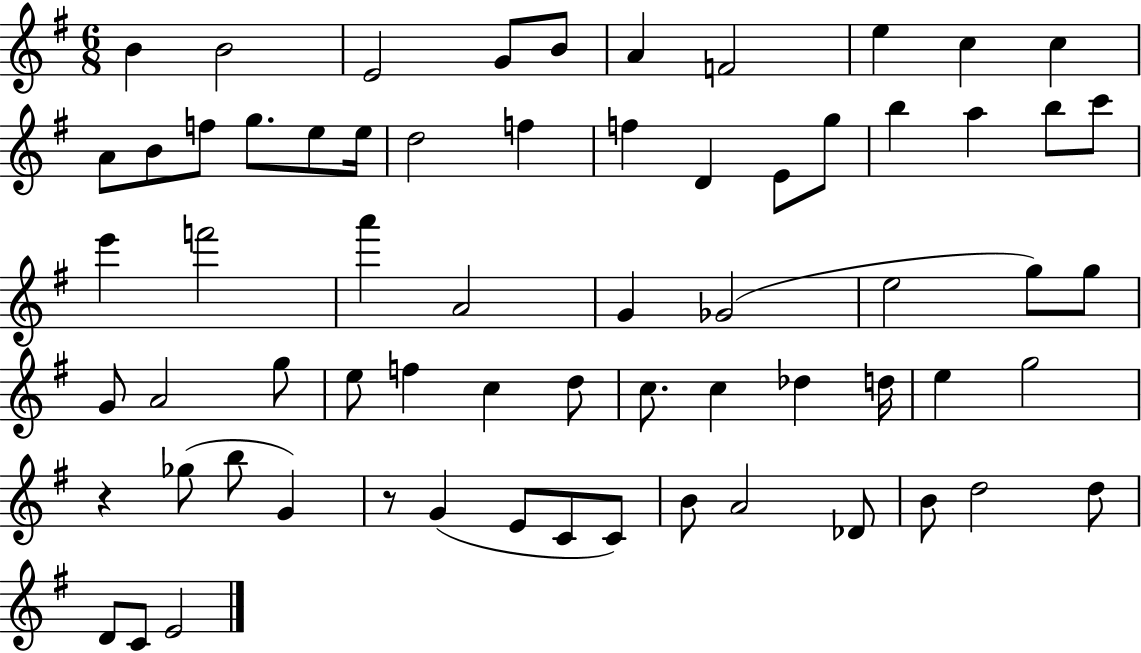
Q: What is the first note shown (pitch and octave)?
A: B4